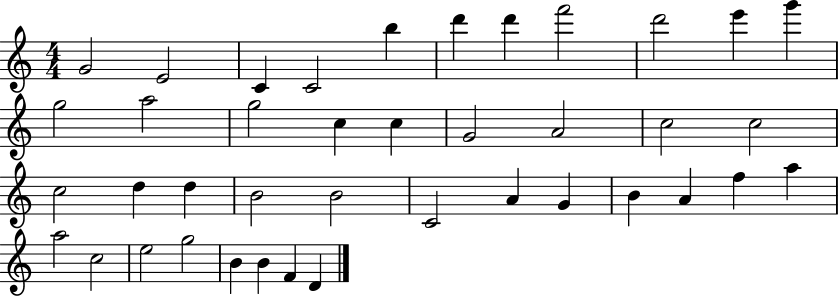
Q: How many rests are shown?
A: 0